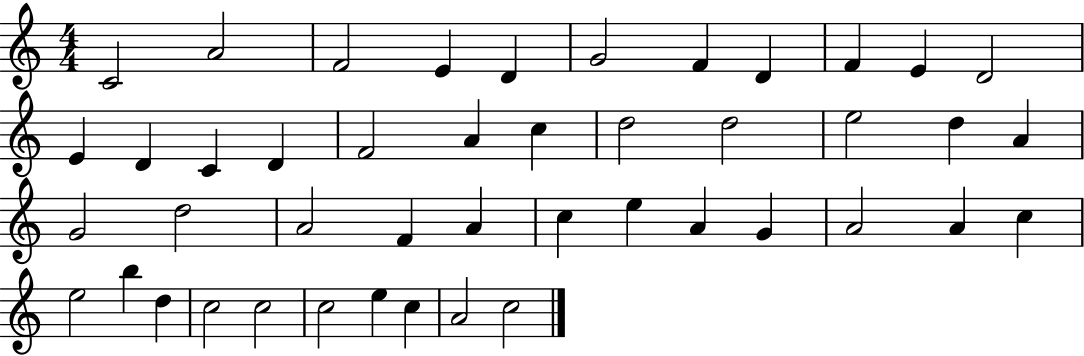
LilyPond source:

{
  \clef treble
  \numericTimeSignature
  \time 4/4
  \key c \major
  c'2 a'2 | f'2 e'4 d'4 | g'2 f'4 d'4 | f'4 e'4 d'2 | \break e'4 d'4 c'4 d'4 | f'2 a'4 c''4 | d''2 d''2 | e''2 d''4 a'4 | \break g'2 d''2 | a'2 f'4 a'4 | c''4 e''4 a'4 g'4 | a'2 a'4 c''4 | \break e''2 b''4 d''4 | c''2 c''2 | c''2 e''4 c''4 | a'2 c''2 | \break \bar "|."
}